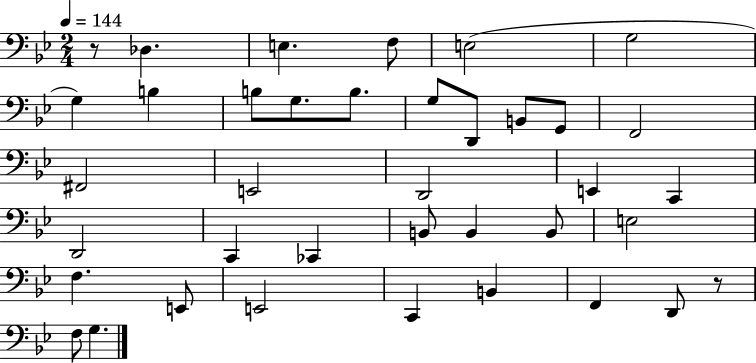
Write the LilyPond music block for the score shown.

{
  \clef bass
  \numericTimeSignature
  \time 2/4
  \key bes \major
  \tempo 4 = 144
  r8 des4. | e4. f8 | e2( | g2 | \break g4) b4 | b8 g8. b8. | g8 d,8 b,8 g,8 | f,2 | \break fis,2 | e,2 | d,2 | e,4 c,4 | \break d,2 | c,4 ces,4 | b,8 b,4 b,8 | e2 | \break f4. e,8 | e,2 | c,4 b,4 | f,4 d,8 r8 | \break f8 g4. | \bar "|."
}